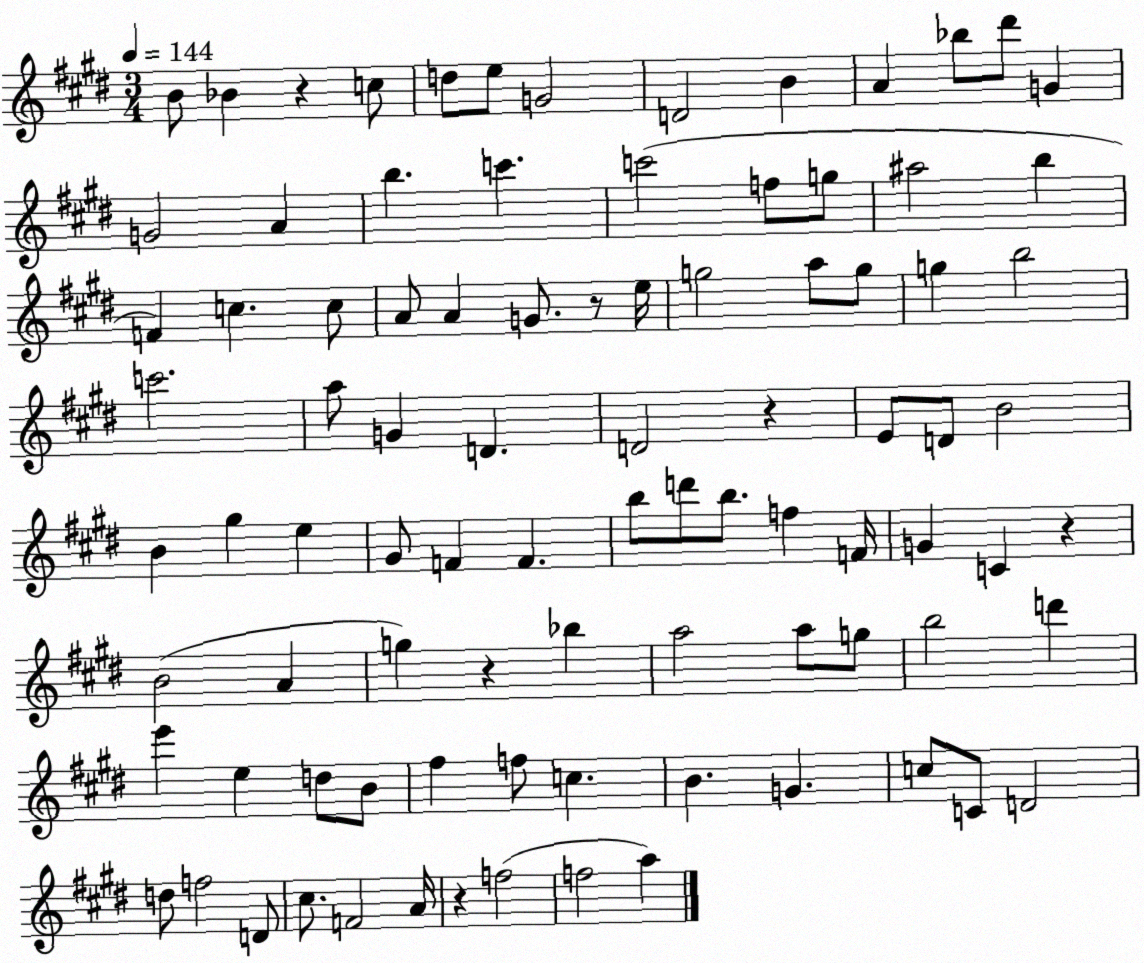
X:1
T:
M:3/4
L:1/8
Q:1/4=144
K:E
B _B2 z2 =c | =d e =G4 | =D4 B2 | A2 _b d' =G2 |
=G4 A2 | b3 =c'3 | (=c'4 =f =g | ^a4 b2 |
=F2) =c3 =c | A A2 =G3/2 z e/2 | =g4 a =g | =g2 b4 |
=c'6 | a =G2 =D3 | =D4 z2 | E =D B4 |
B2 g2 e2 | G =F2 =F3 | b =d' b3/2 =f2 =F/2 | =G2 =C2 z2 |
(B4 A2 | =g2) z2 _b2 | a4 a =g | b4 =d'2 |
e'2 e2 =d B | f2 =f =c3 | B3 =G3 | =c =C =D4 |
=d =f4 =D | c3/2 =F4 A/2 | z2 (=f4 | =f4 a2) |]